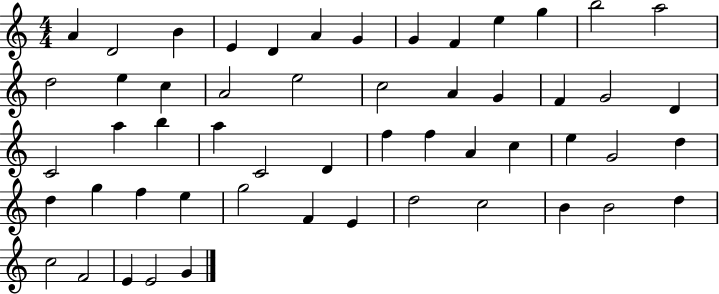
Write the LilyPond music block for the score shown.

{
  \clef treble
  \numericTimeSignature
  \time 4/4
  \key c \major
  a'4 d'2 b'4 | e'4 d'4 a'4 g'4 | g'4 f'4 e''4 g''4 | b''2 a''2 | \break d''2 e''4 c''4 | a'2 e''2 | c''2 a'4 g'4 | f'4 g'2 d'4 | \break c'2 a''4 b''4 | a''4 c'2 d'4 | f''4 f''4 a'4 c''4 | e''4 g'2 d''4 | \break d''4 g''4 f''4 e''4 | g''2 f'4 e'4 | d''2 c''2 | b'4 b'2 d''4 | \break c''2 f'2 | e'4 e'2 g'4 | \bar "|."
}